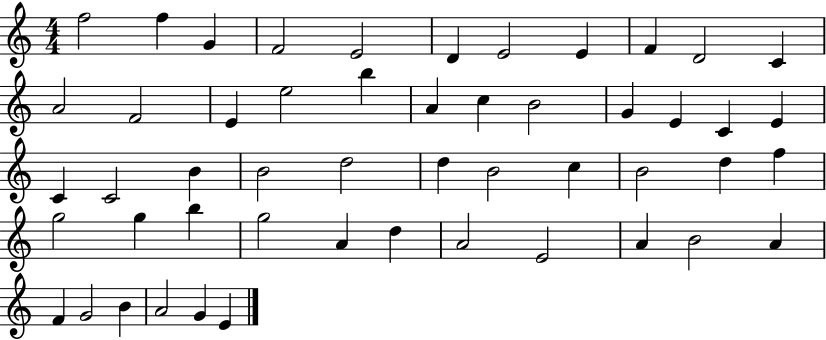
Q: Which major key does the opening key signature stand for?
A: C major